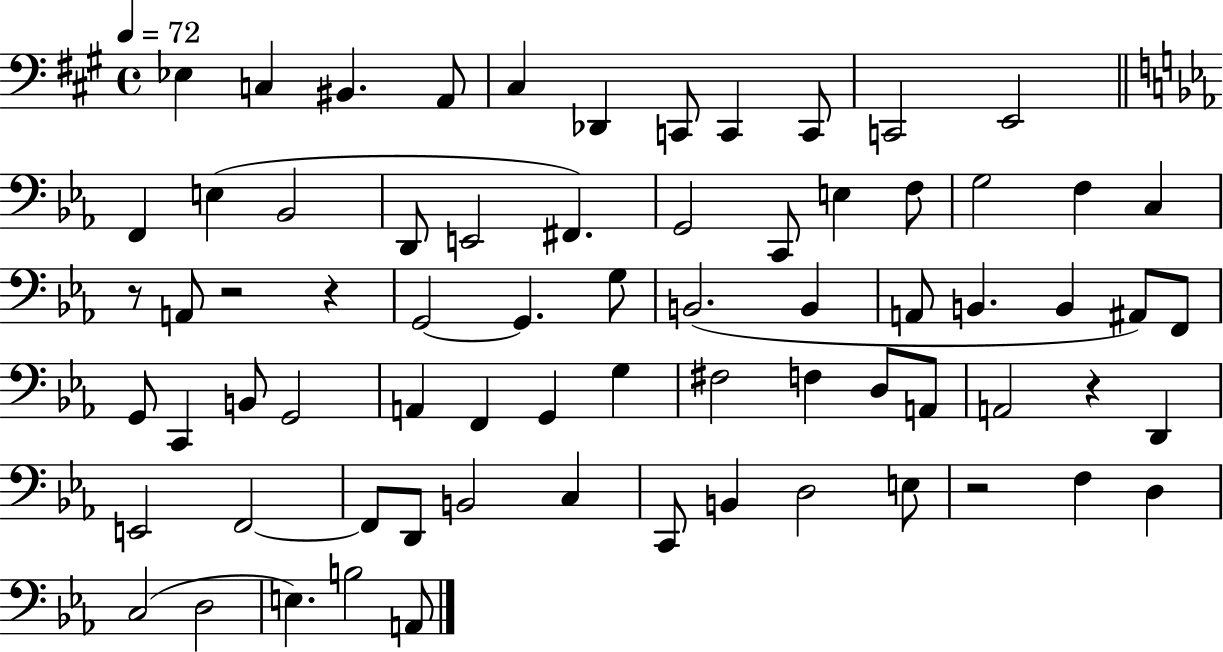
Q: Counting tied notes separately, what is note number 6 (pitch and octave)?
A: Db2